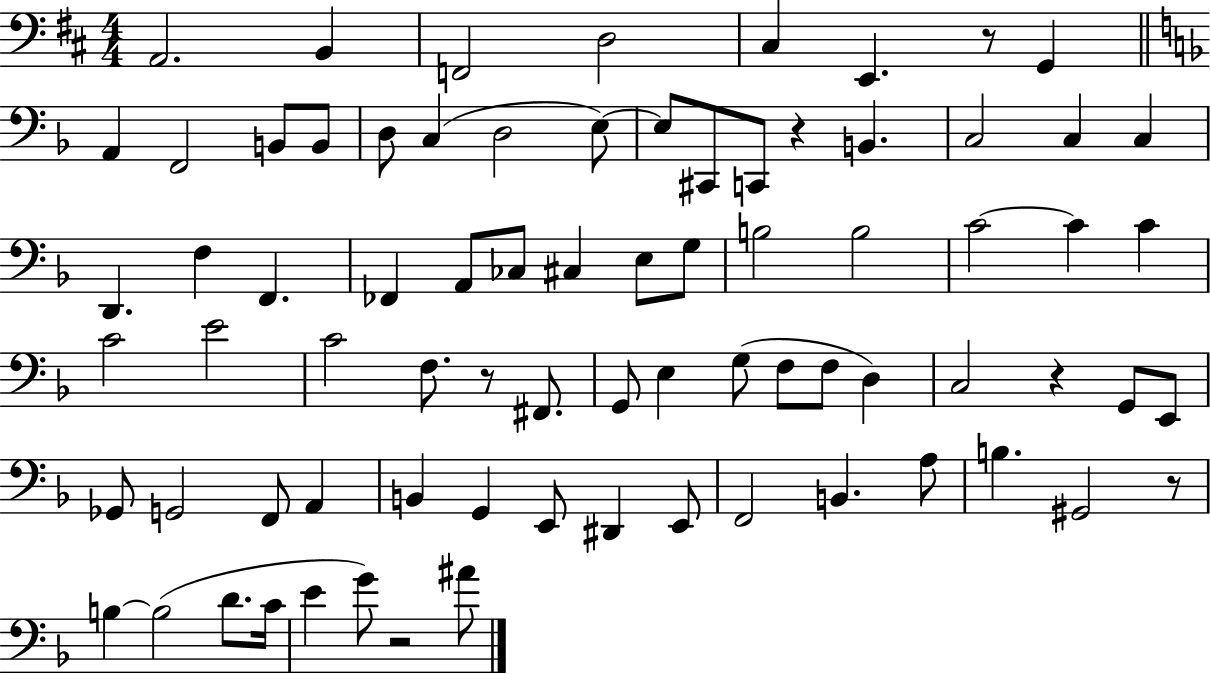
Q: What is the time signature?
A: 4/4